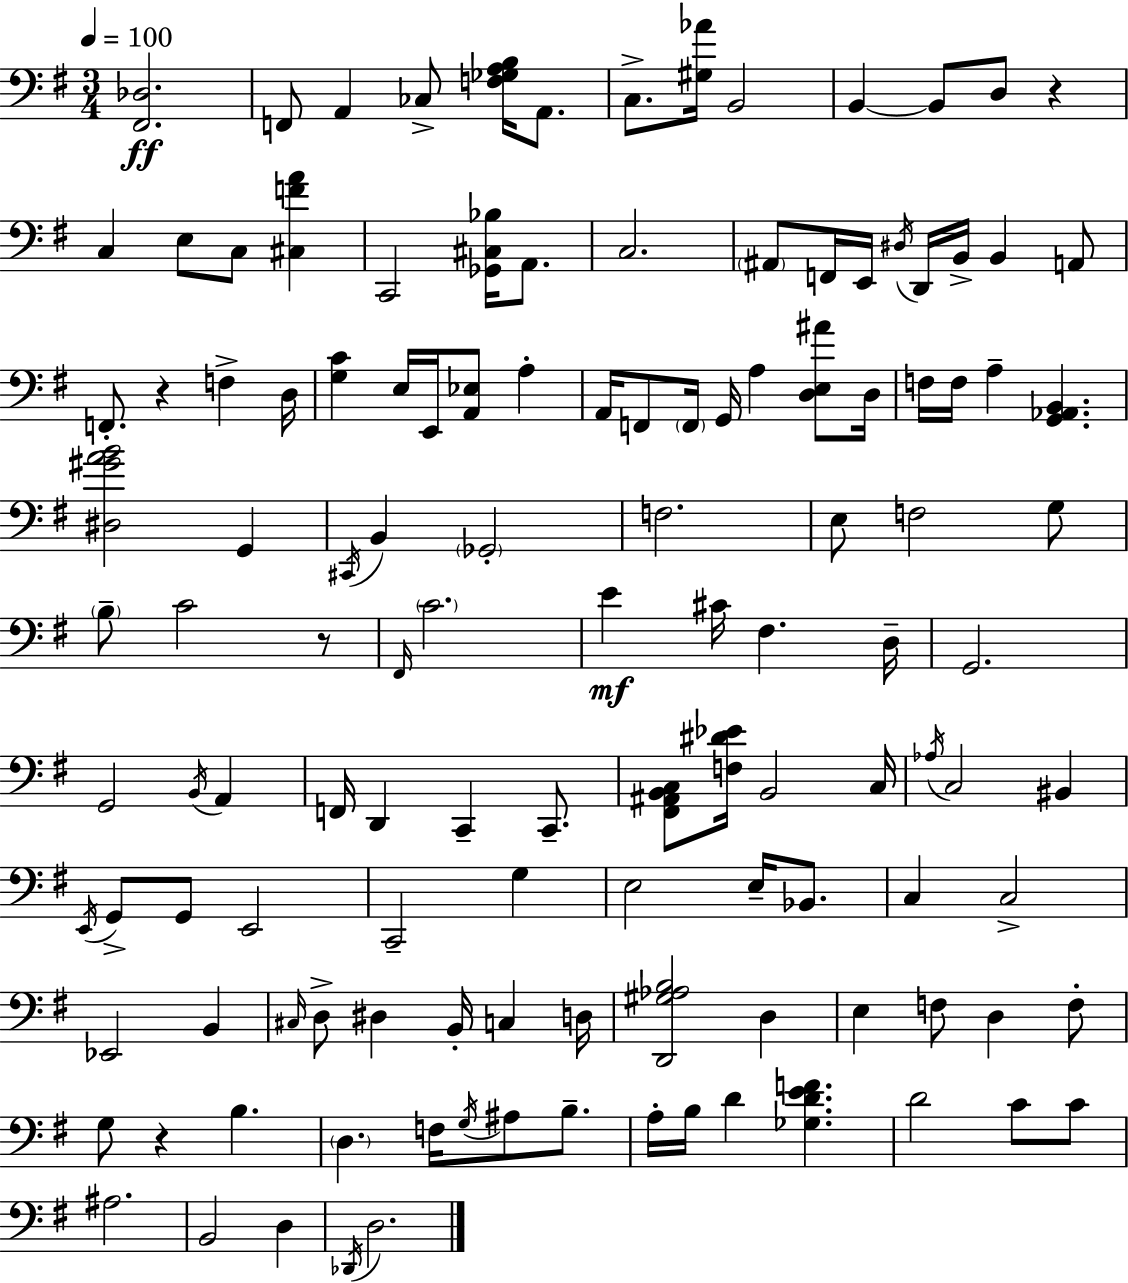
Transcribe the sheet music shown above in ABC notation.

X:1
T:
M:3/4
L:1/8
Q:1/4=100
K:Em clef=bass
!ff![F,,_D,]6 | =F,, A,,2 !accent!_C, [=F,_G,A,B,]/2 A,,3/2 | !accent!C,3/2 [^G,_A]/2 B,,4 | B,,2- B,, D, z2 |
C,2 E, C, [^C,=FA]2 | C,,4 [_G,,^C,_B,]/2 A,,3/2 | C,6 | ^A,, =F,,/2 E,,/2 {/^D,/2} =D,,/2 !accent!B,,/2 B,,2 =A,, |
.=F,,3/2 z2 !accent!=F,2 D,/2 | [G,C]2 E,/2 E,,/2 [A,,_E,] .A,2 | A,,/2 =F,, =F,,/2 G,,/2 A,2 [D,E,^A] D,/2 | =F,/2 =F,/2 !tenuto!A,2 [G,,_A,,B,,]3 |
[^D,^GAB]4 =G,,2 | {/^C,,/2} B,,2 ._G,,4 | =F,6 | E, =F,4 G, |
!tenuto!B, C4 z | {F,,/2} C6 | !mf!E2 ^C/2 F,3 !tenuto!D,/2 | G,,6 |
G,,4 {/B,,/2} A,,2 | =F,,/2 D,,2 !tenuto!C,,2 !tenuto!C,,3/2 | [F,,^A,,B,,C,] [=F,^D_E]/2 B,,4 C,/2 | {/_A,/2} C,4 ^B,,2 |
{/E,,/2} !accent!G,, G,, E,,4 | !tenuto!C,,4 G,2 | E,4 !tenuto!E,/2 _B,,3/2 | C,2 !accent!C,4 |
_E,,4 B,,2 | {^C,/2} !accent!D, ^D,2 .B,,/2 =C,2 =D,/2 | [D,,^G,_A,B,]4 D,2 | E,2 =F, D,2 .=F, |
G, z2 B,3 | D,3 =F,/2 {/G,/2} ^A, !tenuto!B,3/2 | .A,/2 B,/2 D2 [_G,DE=F]3 | D4 C C |
^A,6 | B,,4 D,2 | {/_D,,/2} =D,6 |]